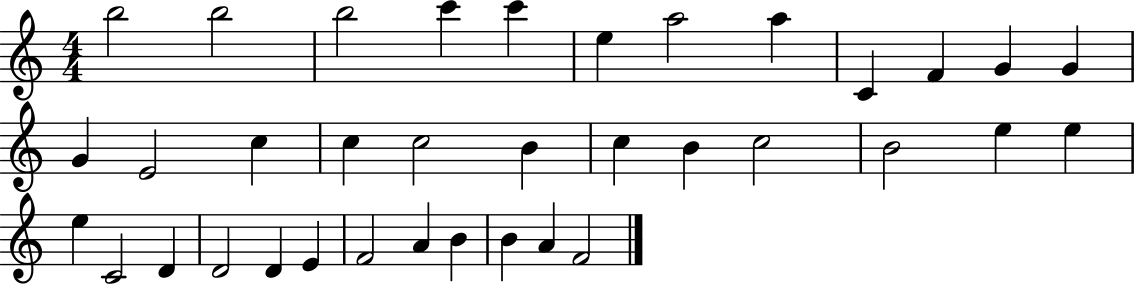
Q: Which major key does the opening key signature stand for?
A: C major